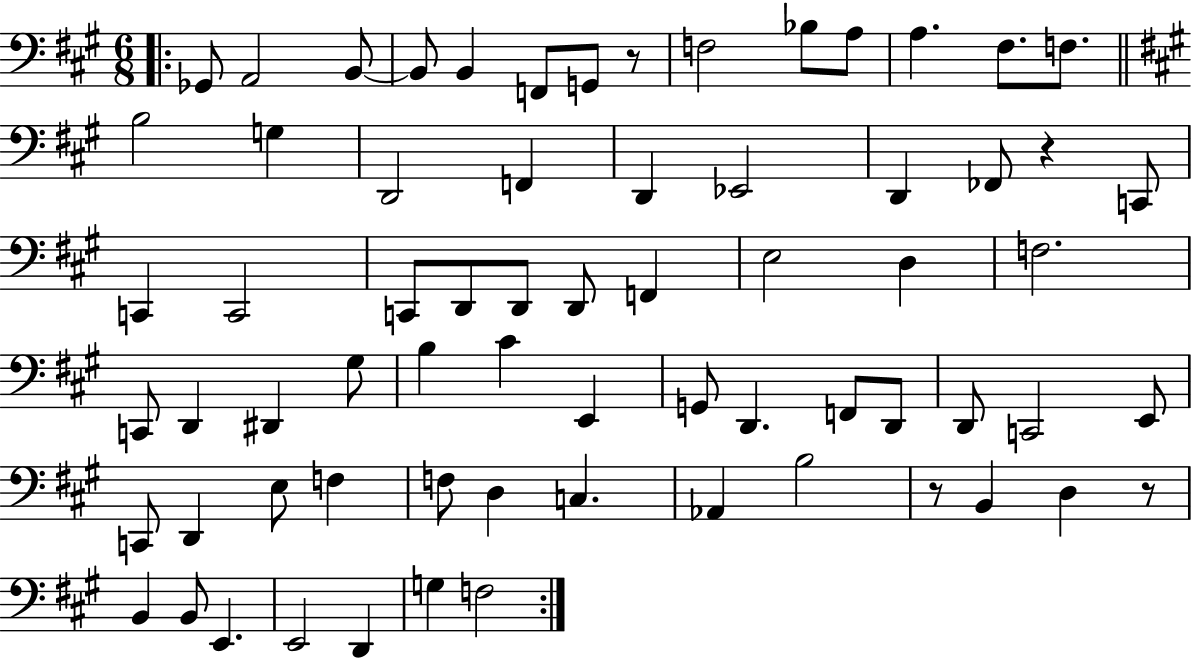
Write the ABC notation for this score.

X:1
T:
M:6/8
L:1/8
K:A clef=bass
|: _G,, A,,4 B,,- | B,, B,,2 =F,, =G,, z | =F,4 _B, A, | A,3 F,3/2 =F,3/2 ||
K:A clef=bass
B,4 =G,2 | D,,4 =F,,2 | D,,2 _E,,4 | D,,2 _F,, z2 =C,, |
=C,,2 =C,,4 | =C,, D,, D,, D,, =F,,2 | E,4 D,2 | =F,6 |
=C,, D,,2 ^D,,2 G, | B,2 C2 E,,2 | =G,, D,,3 =F,, D,, | D,, =C,,4 E,, |
=C,, D,,2 E, =F,2 | =F, D,2 =C,3 | _A,,2 B,4 | z B,,2 D,2 z |
B,,2 B,, E,,3 | E,,4 D,,2 | =G,2 =F,4 :|